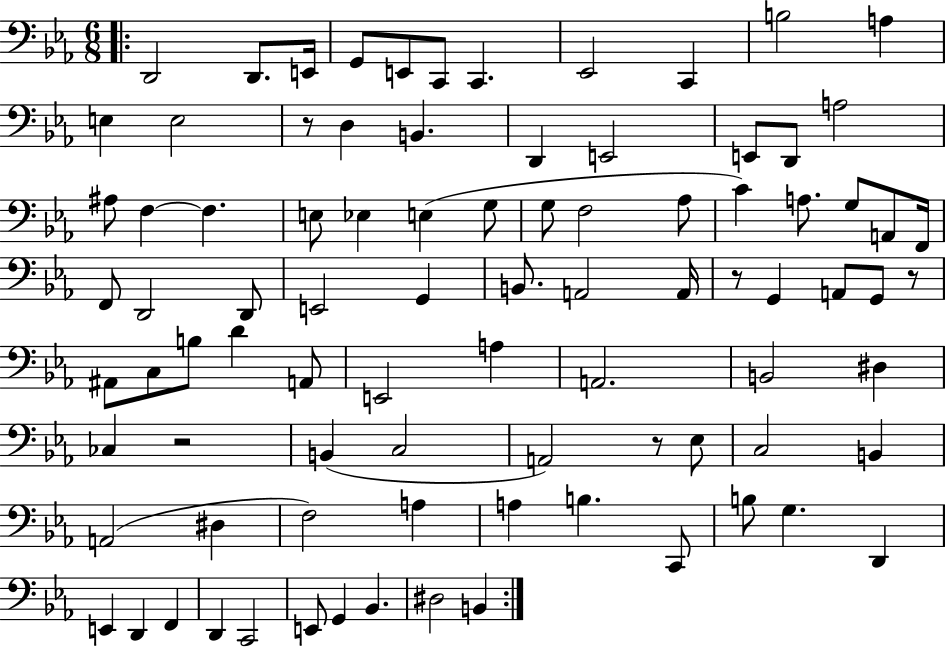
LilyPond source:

{
  \clef bass
  \numericTimeSignature
  \time 6/8
  \key ees \major
  \repeat volta 2 { \bar ".|:" d,2 d,8. e,16 | g,8 e,8 c,8 c,4. | ees,2 c,4 | b2 a4 | \break e4 e2 | r8 d4 b,4. | d,4 e,2 | e,8 d,8 a2 | \break ais8 f4~ f4. | e8 ees4 e4( g8 | g8 f2 aes8 | c'4) a8. g8 a,8 f,16 | \break f,8 d,2 d,8 | e,2 g,4 | b,8. a,2 a,16 | r8 g,4 a,8 g,8 r8 | \break ais,8 c8 b8 d'4 a,8 | e,2 a4 | a,2. | b,2 dis4 | \break ces4 r2 | b,4( c2 | a,2) r8 ees8 | c2 b,4 | \break a,2( dis4 | f2) a4 | a4 b4. c,8 | b8 g4. d,4 | \break e,4 d,4 f,4 | d,4 c,2 | e,8 g,4 bes,4. | dis2 b,4 | \break }
}